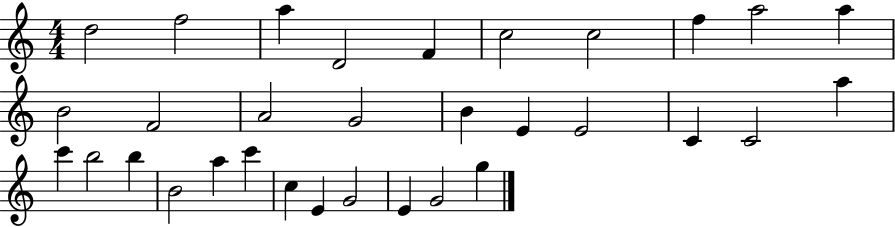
D5/h F5/h A5/q D4/h F4/q C5/h C5/h F5/q A5/h A5/q B4/h F4/h A4/h G4/h B4/q E4/q E4/h C4/q C4/h A5/q C6/q B5/h B5/q B4/h A5/q C6/q C5/q E4/q G4/h E4/q G4/h G5/q